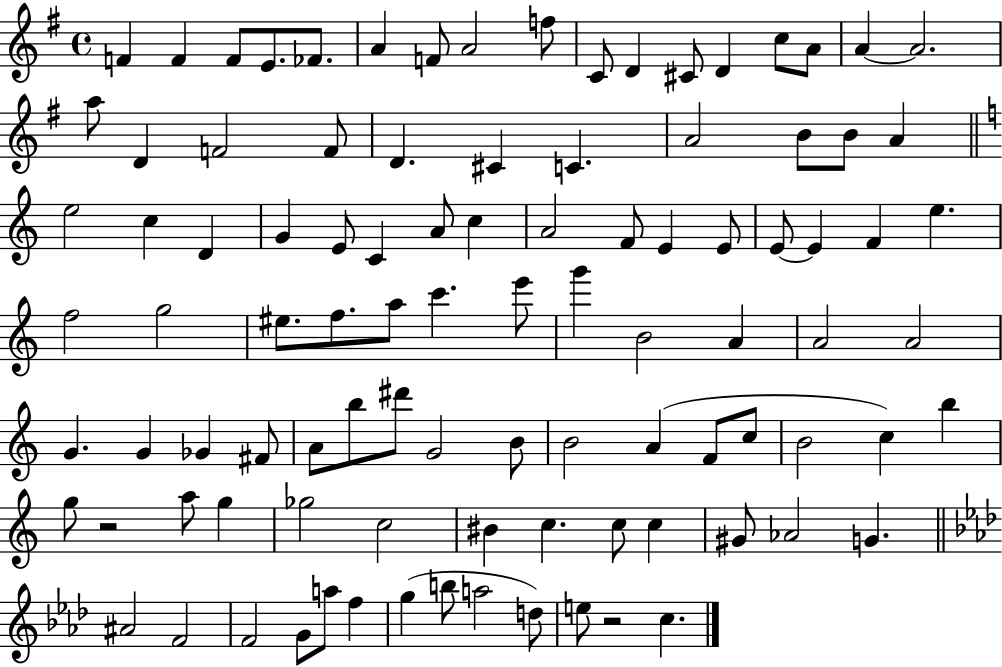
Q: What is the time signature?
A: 4/4